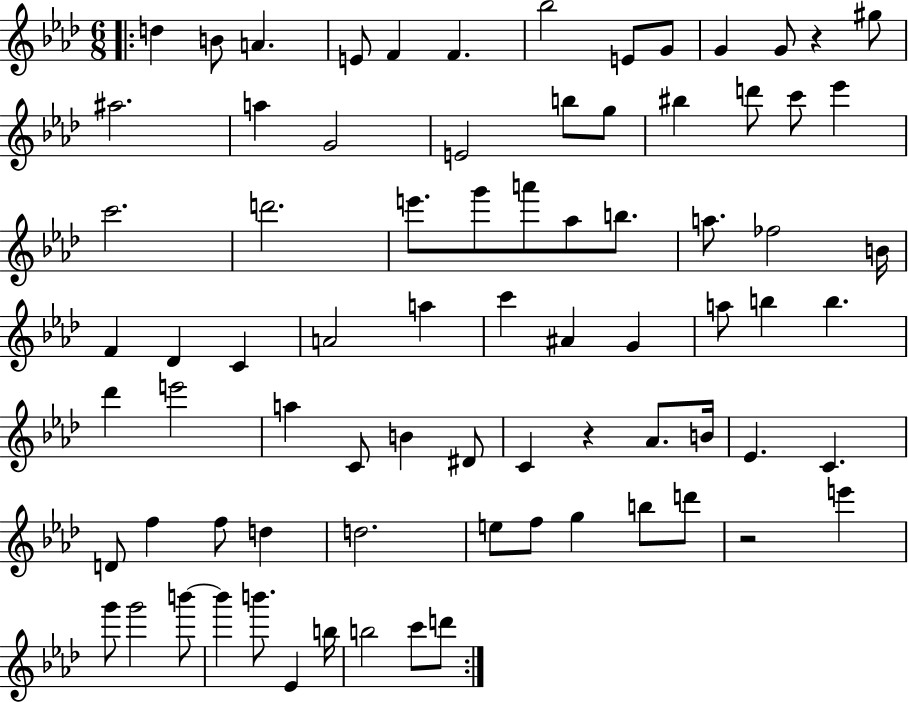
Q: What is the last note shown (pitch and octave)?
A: D6